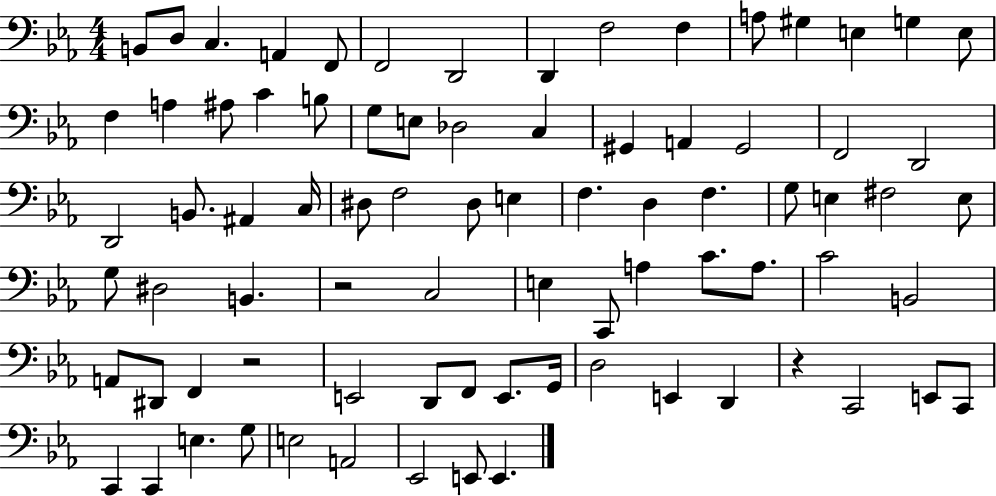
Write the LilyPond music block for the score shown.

{
  \clef bass
  \numericTimeSignature
  \time 4/4
  \key ees \major
  b,8 d8 c4. a,4 f,8 | f,2 d,2 | d,4 f2 f4 | a8 gis4 e4 g4 e8 | \break f4 a4 ais8 c'4 b8 | g8 e8 des2 c4 | gis,4 a,4 gis,2 | f,2 d,2 | \break d,2 b,8. ais,4 c16 | dis8 f2 dis8 e4 | f4. d4 f4. | g8 e4 fis2 e8 | \break g8 dis2 b,4. | r2 c2 | e4 c,8 a4 c'8. a8. | c'2 b,2 | \break a,8 dis,8 f,4 r2 | e,2 d,8 f,8 e,8. g,16 | d2 e,4 d,4 | r4 c,2 e,8 c,8 | \break c,4 c,4 e4. g8 | e2 a,2 | ees,2 e,8 e,4. | \bar "|."
}